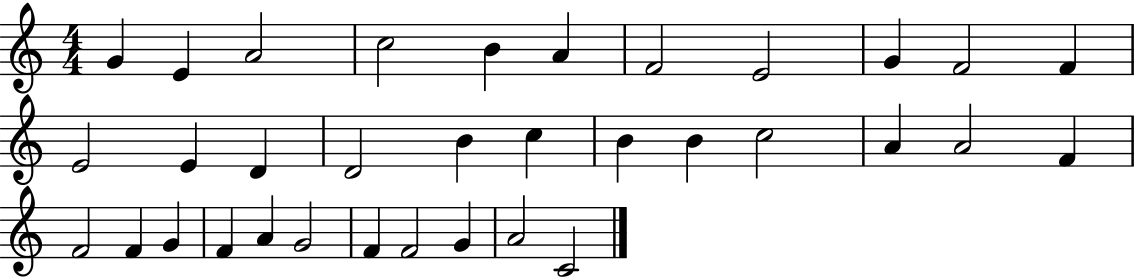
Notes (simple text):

G4/q E4/q A4/h C5/h B4/q A4/q F4/h E4/h G4/q F4/h F4/q E4/h E4/q D4/q D4/h B4/q C5/q B4/q B4/q C5/h A4/q A4/h F4/q F4/h F4/q G4/q F4/q A4/q G4/h F4/q F4/h G4/q A4/h C4/h